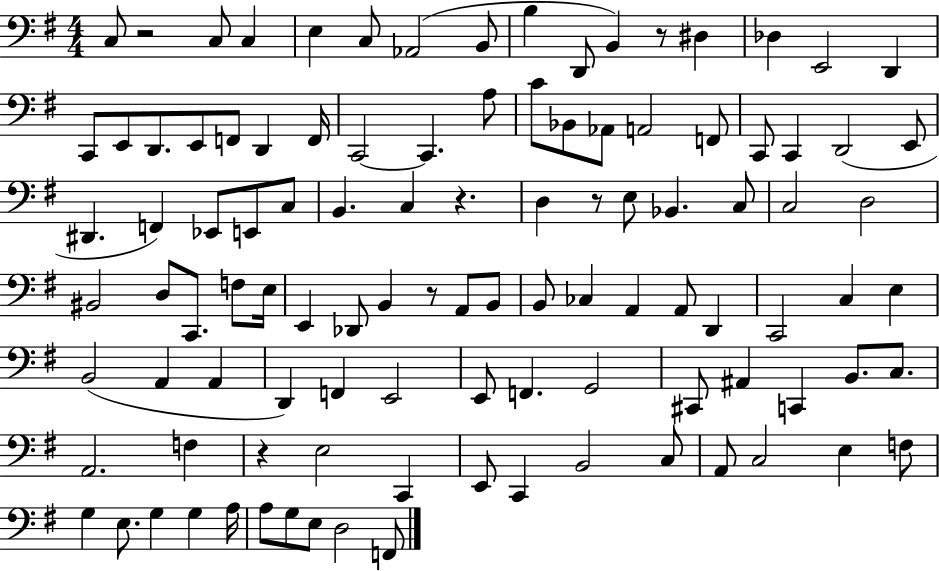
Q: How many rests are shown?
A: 6